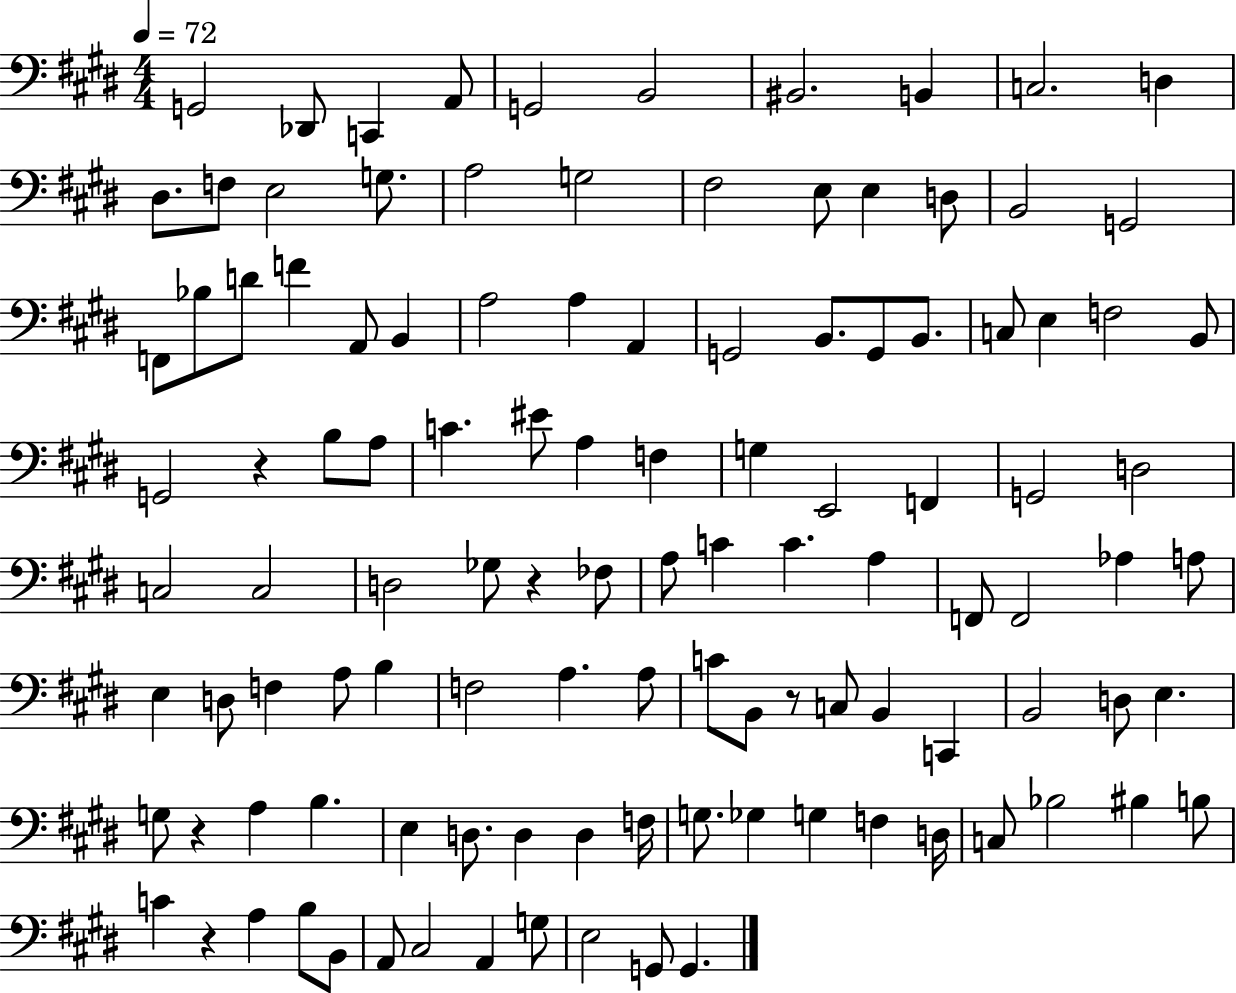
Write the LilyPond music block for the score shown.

{
  \clef bass
  \numericTimeSignature
  \time 4/4
  \key e \major
  \tempo 4 = 72
  g,2 des,8 c,4 a,8 | g,2 b,2 | bis,2. b,4 | c2. d4 | \break dis8. f8 e2 g8. | a2 g2 | fis2 e8 e4 d8 | b,2 g,2 | \break f,8 bes8 d'8 f'4 a,8 b,4 | a2 a4 a,4 | g,2 b,8. g,8 b,8. | c8 e4 f2 b,8 | \break g,2 r4 b8 a8 | c'4. eis'8 a4 f4 | g4 e,2 f,4 | g,2 d2 | \break c2 c2 | d2 ges8 r4 fes8 | a8 c'4 c'4. a4 | f,8 f,2 aes4 a8 | \break e4 d8 f4 a8 b4 | f2 a4. a8 | c'8 b,8 r8 c8 b,4 c,4 | b,2 d8 e4. | \break g8 r4 a4 b4. | e4 d8. d4 d4 f16 | g8. ges4 g4 f4 d16 | c8 bes2 bis4 b8 | \break c'4 r4 a4 b8 b,8 | a,8 cis2 a,4 g8 | e2 g,8 g,4. | \bar "|."
}